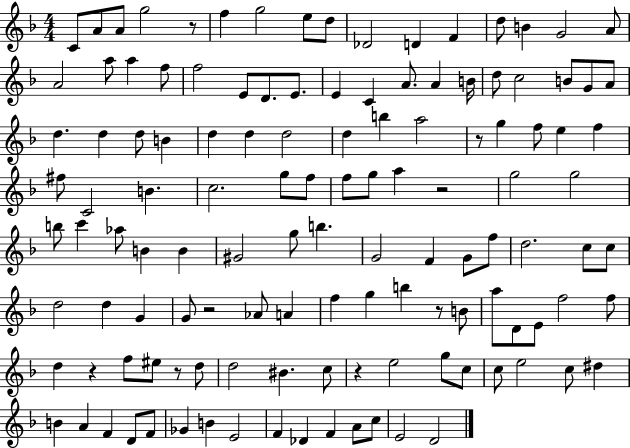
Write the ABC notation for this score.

X:1
T:
M:4/4
L:1/8
K:F
C A A g4 z | f2 g4 e d | _D4 =D2 F2 | d =B2 G4 A |
A4 a a2 f | f4 E D3/2 E3/2 | E2 C2 A3/2 A2 =B/2 | d c4 =B G A |
d3 d2 d =B2 | d2 d2 d4 | d2 =b2 a4 | z g2 f e2 f2 |
^f C4 =B3 | c6 g f | f g a2 z4 | g4 g4 |
=b c'2 _a =B2 =B2 | ^G4 =g =b3 | G4 F2 G f | d6 c c |
d4 d2 G2 | G z4 _A =A2 | f2 g2 =b2 z =B | a D E f4 f |
d2 z2 f ^e z d | d4 ^B3 c | z2 e4 g c | c e4 c ^d2 |
=B2 A2 F2 D F | _G2 =B2 E4 | F2 _D2 F2 A c | E4 D4 |]